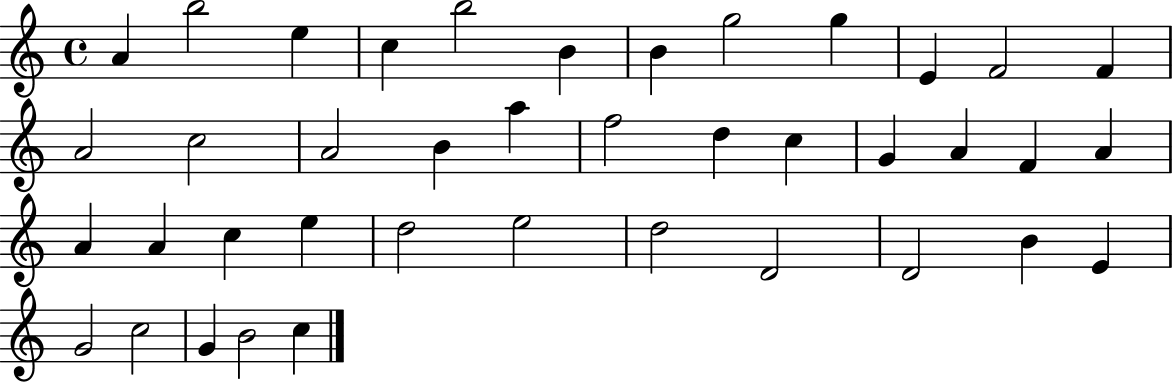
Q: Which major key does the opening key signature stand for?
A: C major